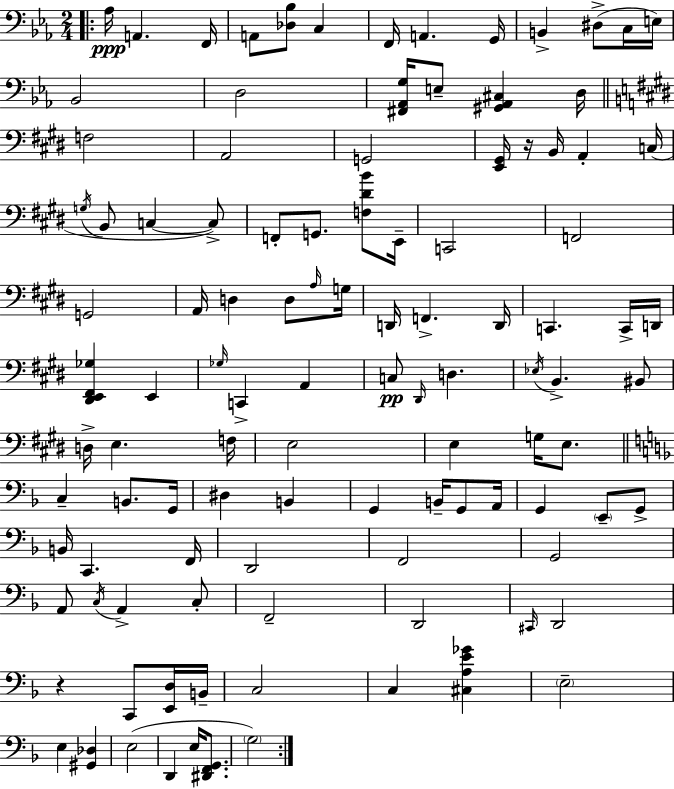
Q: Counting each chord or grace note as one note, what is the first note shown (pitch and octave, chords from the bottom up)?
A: Ab3